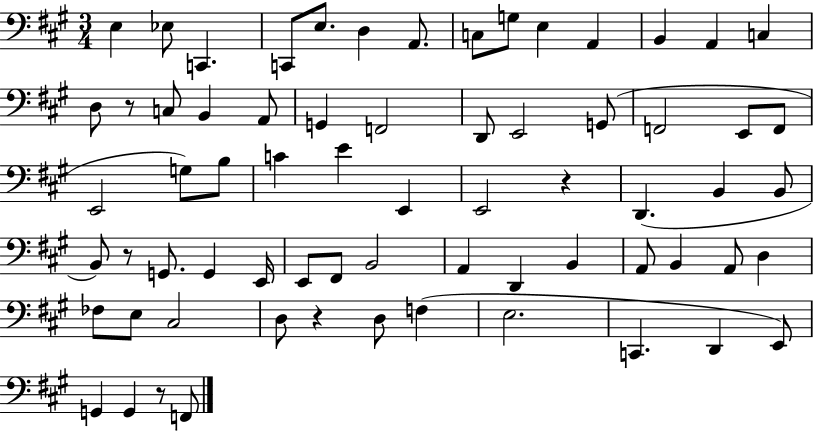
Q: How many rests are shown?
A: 5